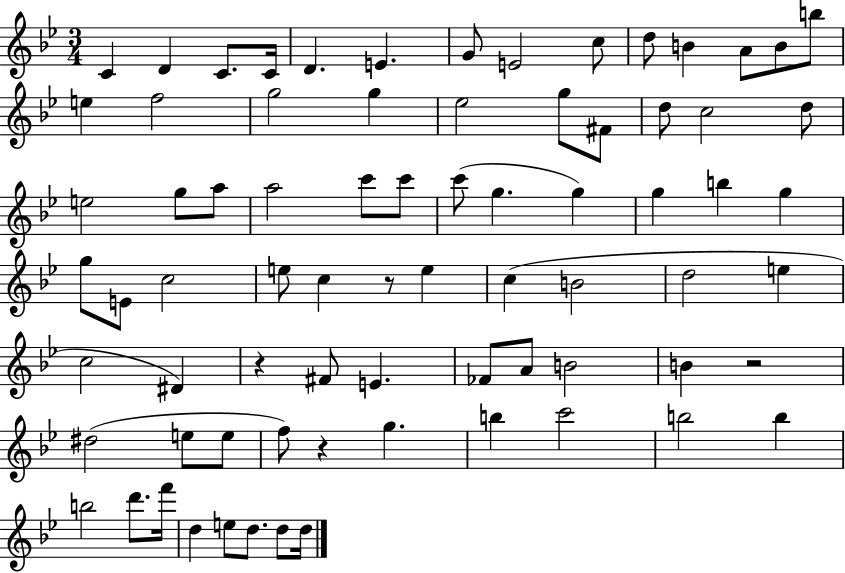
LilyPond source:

{
  \clef treble
  \numericTimeSignature
  \time 3/4
  \key bes \major
  c'4 d'4 c'8. c'16 | d'4. e'4. | g'8 e'2 c''8 | d''8 b'4 a'8 b'8 b''8 | \break e''4 f''2 | g''2 g''4 | ees''2 g''8 fis'8 | d''8 c''2 d''8 | \break e''2 g''8 a''8 | a''2 c'''8 c'''8 | c'''8( g''4. g''4) | g''4 b''4 g''4 | \break g''8 e'8 c''2 | e''8 c''4 r8 e''4 | c''4( b'2 | d''2 e''4 | \break c''2 dis'4) | r4 fis'8 e'4. | fes'8 a'8 b'2 | b'4 r2 | \break dis''2( e''8 e''8 | f''8) r4 g''4. | b''4 c'''2 | b''2 b''4 | \break b''2 d'''8. f'''16 | d''4 e''8 d''8. d''8 d''16 | \bar "|."
}